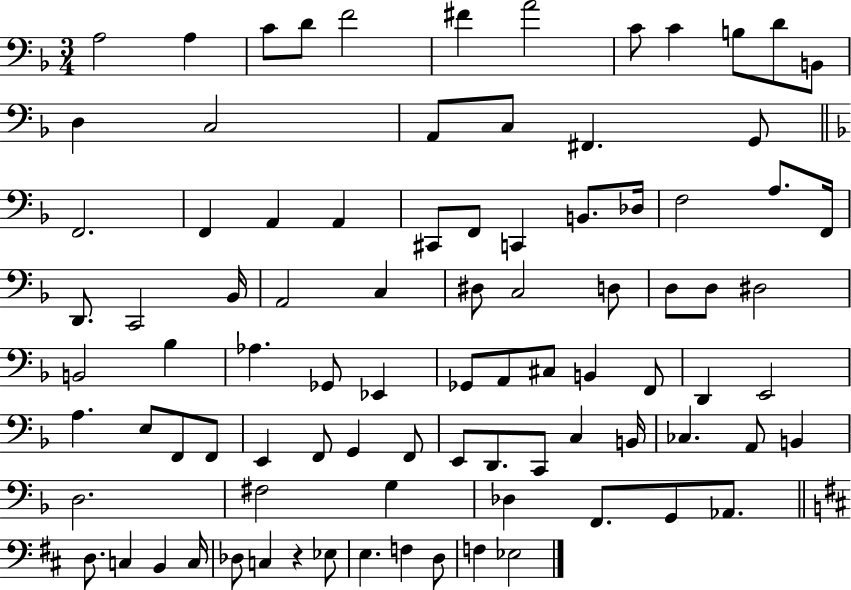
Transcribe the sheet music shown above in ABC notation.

X:1
T:
M:3/4
L:1/8
K:F clef=bass
A,4 A,2 | C D F4 | ^F2 A4 | C C2 =B, D =B,, |
D,2 C,4 | A,, C, ^F,,3 G,, ||
K:Dm clef=bass
F,,6 | F,,2 A,,2 A,,2 | ^C,, F,, =C,,2 =B,,3/2 _D,/2 | F,4 A,3/2 F,,/2 |
D,,3/2 C,,4 B,,/2 | A,,4 C,2 | ^D, C,4 =D, | D, D, ^D,4 |
=B,,4 _B,2 | _A,3 _G,, _E,,2 | _G,, A,, ^C, =B,,2 F,, | D,,2 E,,4 |
A,3 E, F,, F,, | E,,2 F,, G,,2 F,, | E,, D,,3/2 C,, C,2 =B,,/2 | _C,3 A,, =B,,2 |
D,6 | ^F,4 G,2 | _D,2 F,,3/2 G,, _A,,3/2 ||
K:D clef=bass
D,3/2 =C,2 B,,2 =C,/2 | _D, =C,2 z2 _E, | E,3 =F,2 D, | =F,2 _E,4 |]